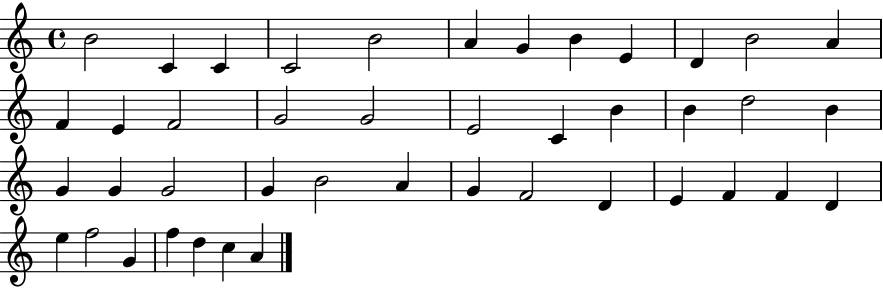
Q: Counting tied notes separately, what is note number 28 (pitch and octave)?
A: B4